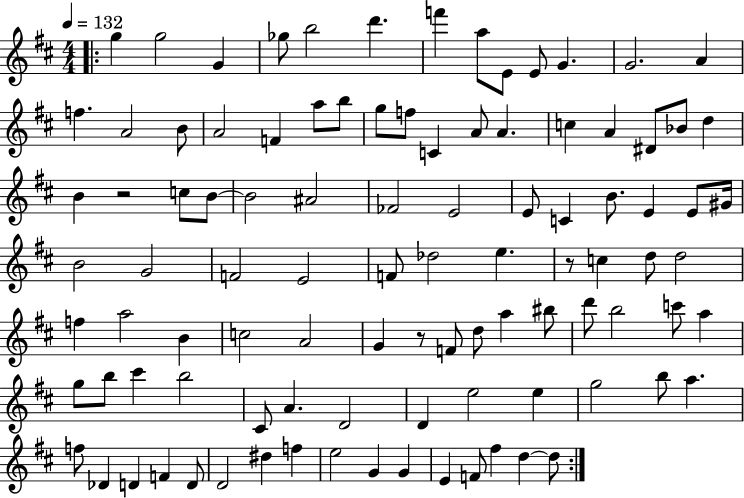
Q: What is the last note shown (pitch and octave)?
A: D5